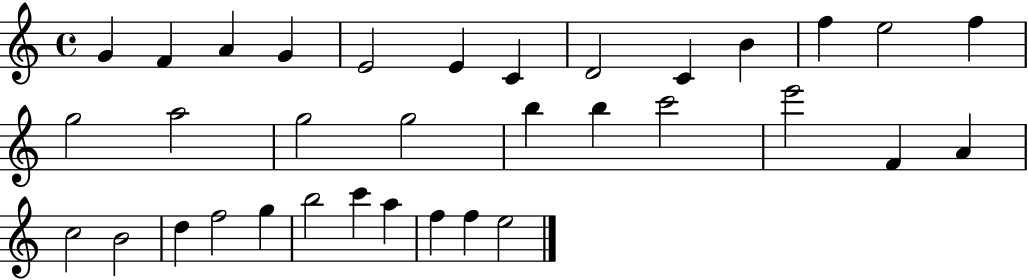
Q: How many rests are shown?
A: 0